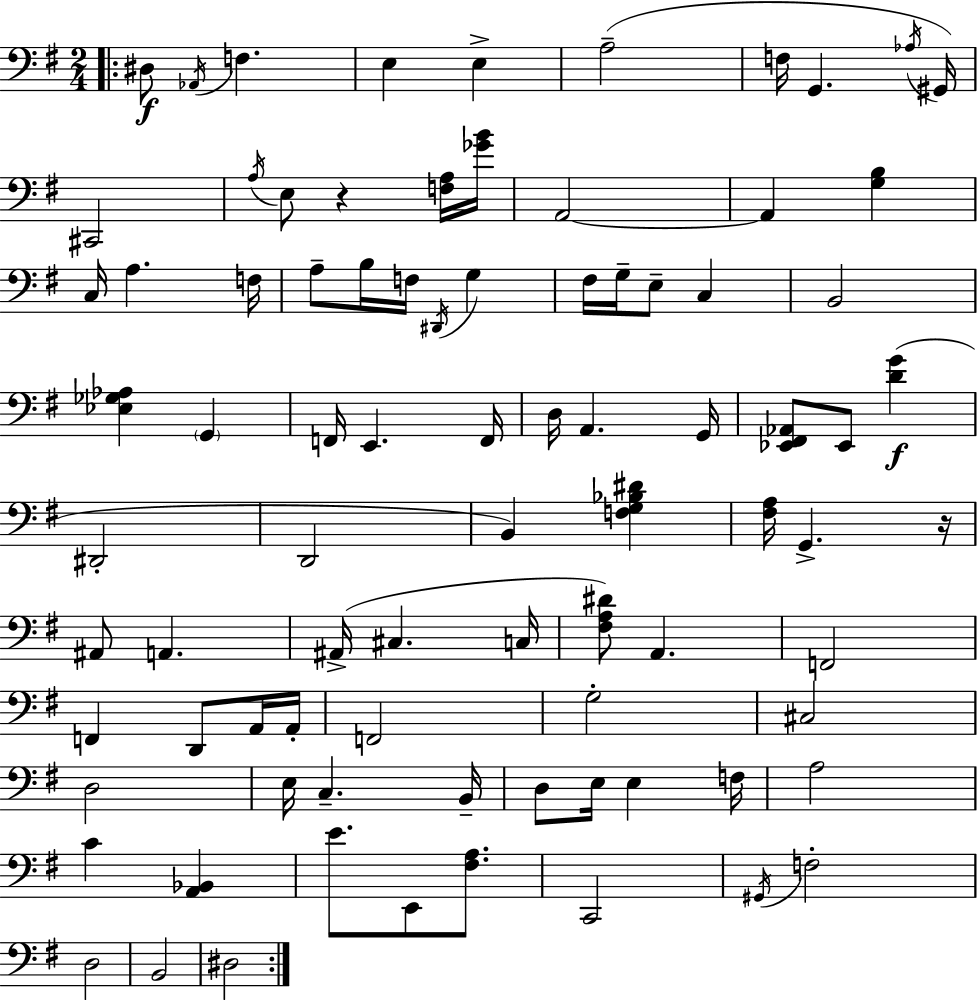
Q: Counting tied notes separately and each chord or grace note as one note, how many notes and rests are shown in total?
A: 85